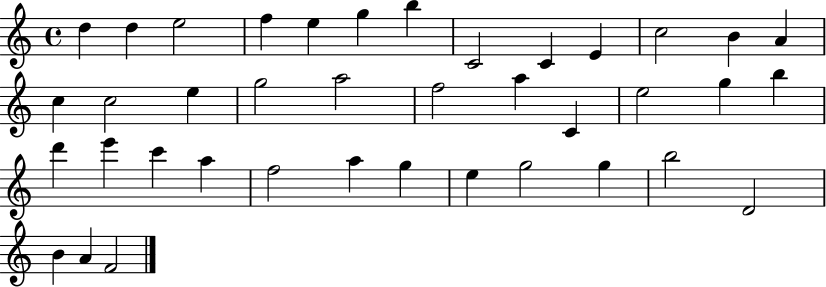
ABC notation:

X:1
T:
M:C
L:1/8
K:C
d2 d2 e4 | f2 e2 g2 b2 | C4 C2 E2 | c4 B2 A2 |
c2 c4 e2 | g4 a4 | f4 a2 C2 | e4 g2 b2 |
d'2 e'2 c'2 a2 | f4 a2 g2 | e2 g4 g2 | b4 D4 |
B2 A2 F4 |]